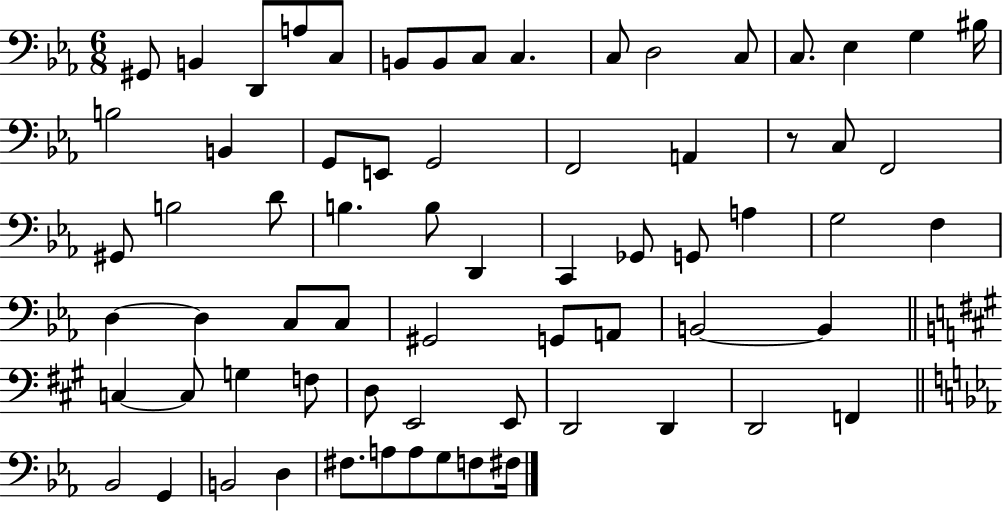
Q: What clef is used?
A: bass